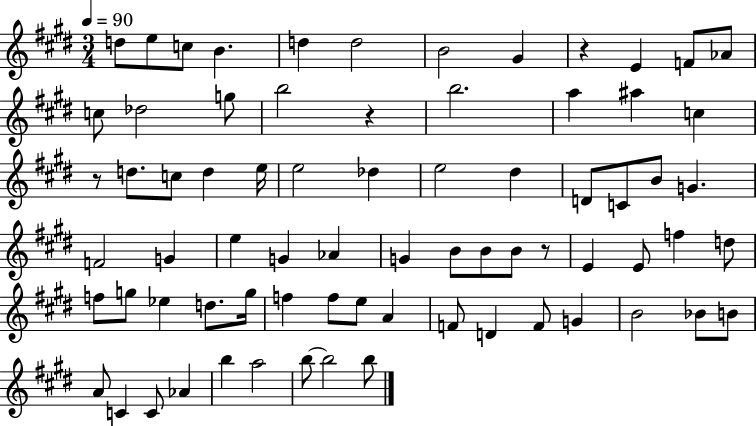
{
  \clef treble
  \numericTimeSignature
  \time 3/4
  \key e \major
  \tempo 4 = 90
  d''8 e''8 c''8 b'4. | d''4 d''2 | b'2 gis'4 | r4 e'4 f'8 aes'8 | \break c''8 des''2 g''8 | b''2 r4 | b''2. | a''4 ais''4 c''4 | \break r8 d''8. c''8 d''4 e''16 | e''2 des''4 | e''2 dis''4 | d'8 c'8 b'8 g'4. | \break f'2 g'4 | e''4 g'4 aes'4 | g'4 b'8 b'8 b'8 r8 | e'4 e'8 f''4 d''8 | \break f''8 g''8 ees''4 d''8. g''16 | f''4 f''8 e''8 a'4 | f'8 d'4 f'8 g'4 | b'2 bes'8 b'8 | \break a'8 c'4 c'8 aes'4 | b''4 a''2 | b''8~ b''2 b''8 | \bar "|."
}